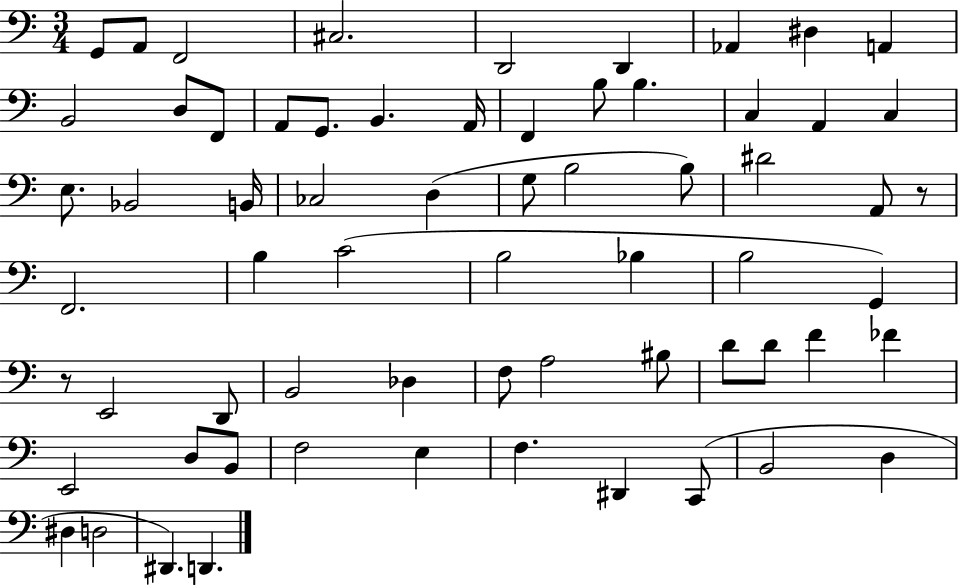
G2/e A2/e F2/h C#3/h. D2/h D2/q Ab2/q D#3/q A2/q B2/h D3/e F2/e A2/e G2/e. B2/q. A2/s F2/q B3/e B3/q. C3/q A2/q C3/q E3/e. Bb2/h B2/s Cb3/h D3/q G3/e B3/h B3/e D#4/h A2/e R/e F2/h. B3/q C4/h B3/h Bb3/q B3/h G2/q R/e E2/h D2/e B2/h Db3/q F3/e A3/h B#3/e D4/e D4/e F4/q Fb4/q E2/h D3/e B2/e F3/h E3/q F3/q. D#2/q C2/e B2/h D3/q D#3/q D3/h D#2/q. D2/q.